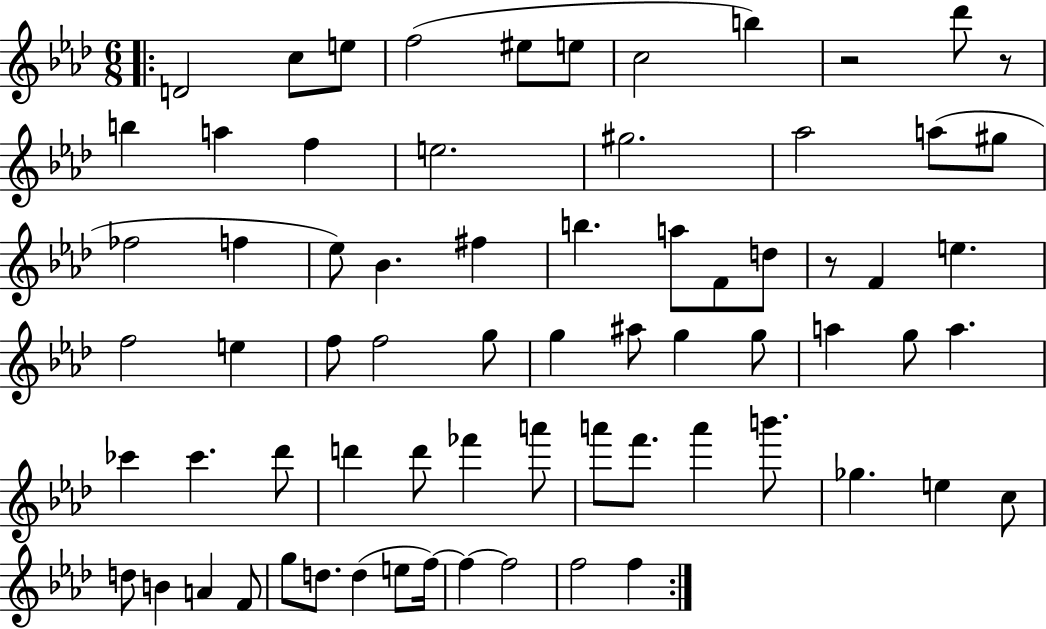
D4/h C5/e E5/e F5/h E#5/e E5/e C5/h B5/q R/h Db6/e R/e B5/q A5/q F5/q E5/h. G#5/h. Ab5/h A5/e G#5/e Fb5/h F5/q Eb5/e Bb4/q. F#5/q B5/q. A5/e F4/e D5/e R/e F4/q E5/q. F5/h E5/q F5/e F5/h G5/e G5/q A#5/e G5/q G5/e A5/q G5/e A5/q. Cb6/q Cb6/q. Db6/e D6/q D6/e Fb6/q A6/e A6/e F6/e. A6/q B6/e. Gb5/q. E5/q C5/e D5/e B4/q A4/q F4/e G5/e D5/e. D5/q E5/e F5/s F5/q F5/h F5/h F5/q